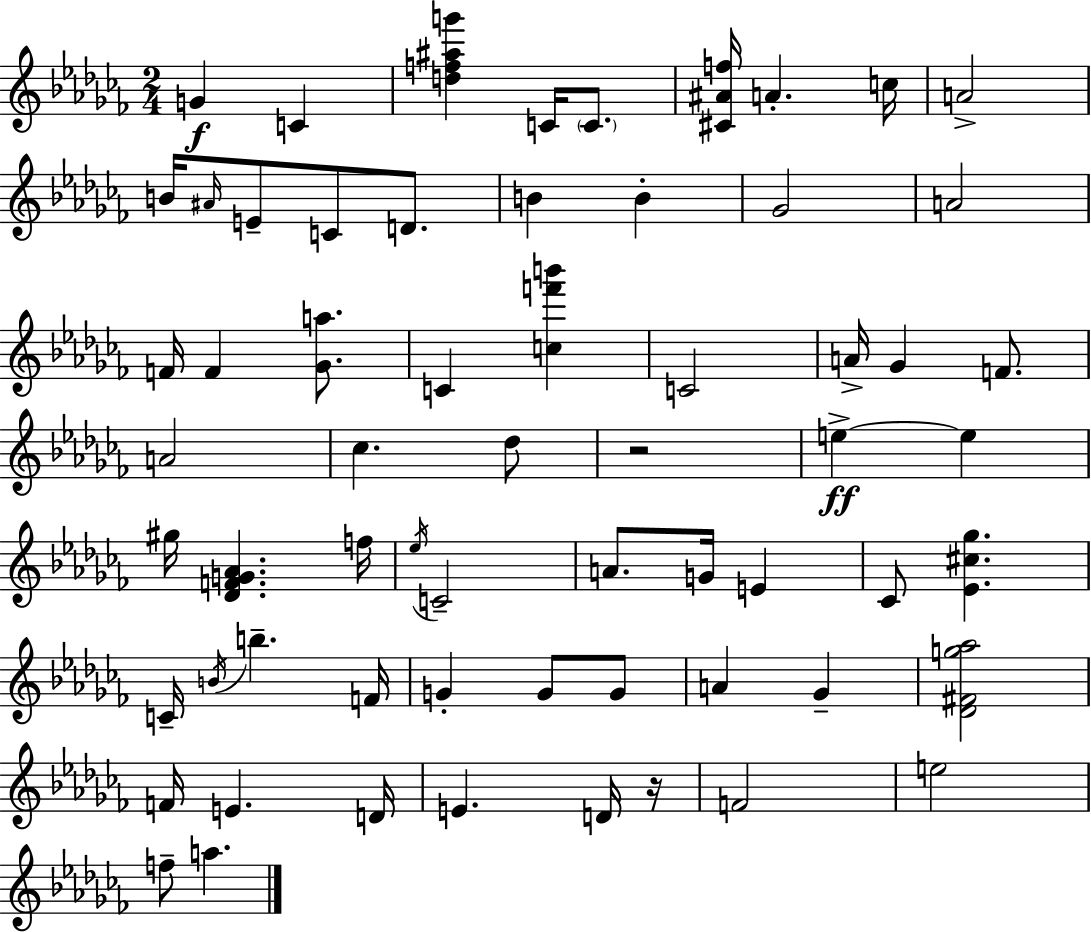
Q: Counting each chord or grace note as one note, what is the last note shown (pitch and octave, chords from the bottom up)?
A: A5